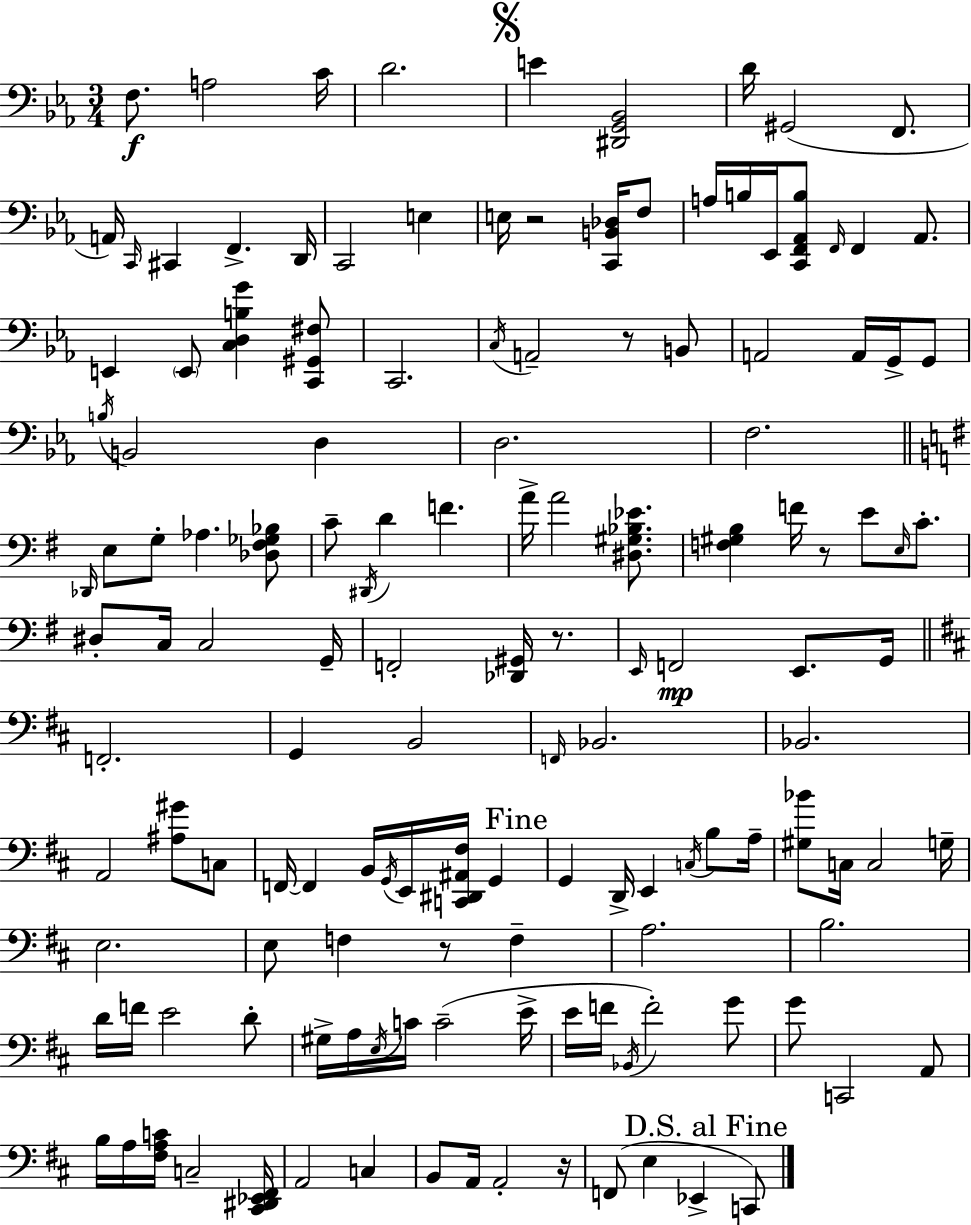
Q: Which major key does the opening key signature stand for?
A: Eb major